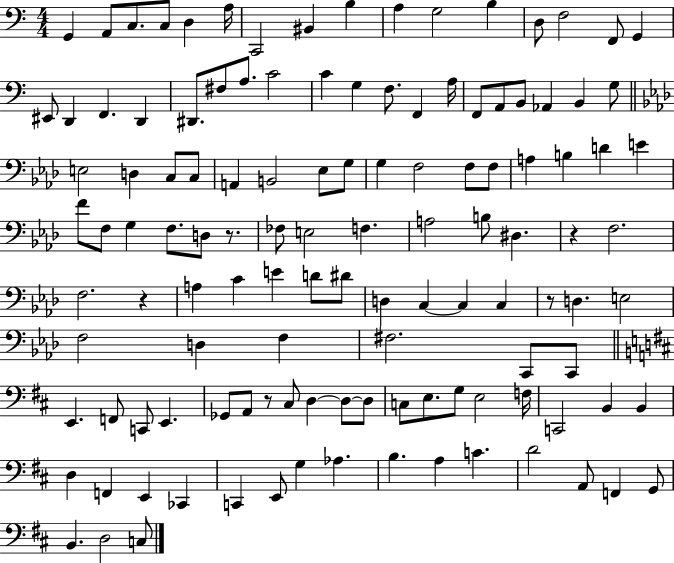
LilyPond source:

{
  \clef bass
  \numericTimeSignature
  \time 4/4
  \key c \major
  g,4 a,8 c8. c8 d4 a16 | c,2 bis,4 b4 | a4 g2 b4 | d8 f2 f,8 g,4 | \break eis,8 d,4 f,4. d,4 | dis,8. fis8 a8. c'2 | c'4 g4 f8. f,4 a16 | f,8 a,8 b,8 aes,4 b,4 g8 | \break \bar "||" \break \key aes \major e2 d4 c8 c8 | a,4 b,2 ees8 g8 | g4 f2 f8 f8 | a4 b4 d'4 e'4 | \break f'8 f8 g4 f8. d8 r8. | fes8 e2 f4. | a2 b8 dis4. | r4 f2. | \break f2. r4 | a4 c'4 e'4 d'8 dis'8 | d4 c4~ c4 c4 | r8 d4. e2 | \break f2 d4 f4 | fis2. c,8 c,8 | \bar "||" \break \key b \minor e,4. f,8 c,8 e,4. | ges,8 a,8 r8 cis8 d4~ d8~ d8 | c8 e8. g8 e2 f16 | c,2 b,4 b,4 | \break d4 f,4 e,4 ces,4 | c,4 e,8 g4 aes4. | b4. a4 c'4. | d'2 a,8 f,4 g,8 | \break b,4. d2 c8 | \bar "|."
}